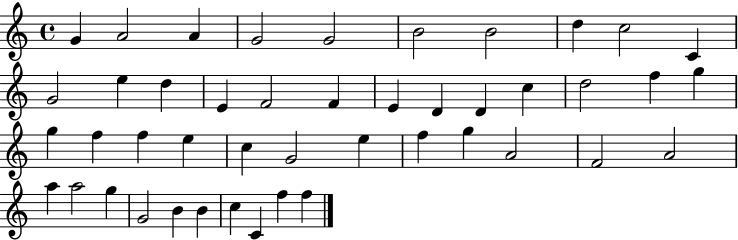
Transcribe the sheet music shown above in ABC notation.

X:1
T:
M:C
L:1/8
K:C
G2 A4 A2 | G4 G4 | B4 B4 | d2 c4 C2 |
G4 e2 d2 | E2 F4 F2 | E2 D2 D2 c2 | d4 f2 g2 |
g2 f2 f2 e2 | c2 G4 e2 | f2 g2 A4 | F4 A4 |
a2 a4 g2 | G4 B2 B2 | c2 C2 f2 f2 |]